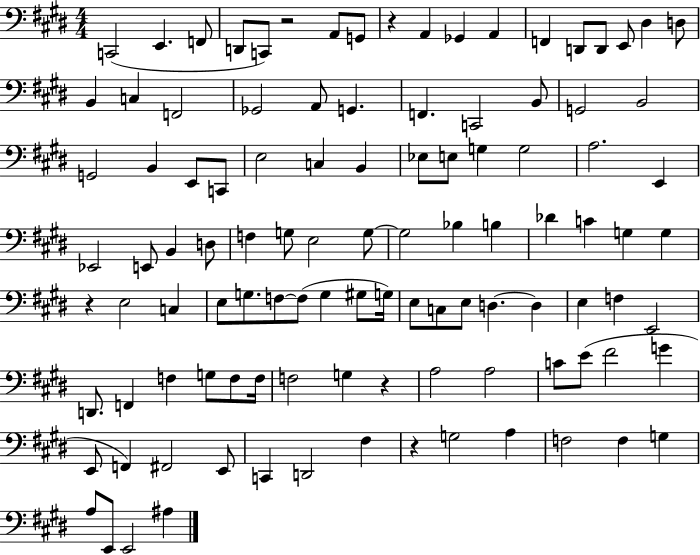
C2/h E2/q. F2/e D2/e C2/e R/h A2/e G2/e R/q A2/q Gb2/q A2/q F2/q D2/e D2/e E2/e D#3/q D3/e B2/q C3/q F2/h Gb2/h A2/e G2/q. F2/q. C2/h B2/e G2/h B2/h G2/h B2/q E2/e C2/e E3/h C3/q B2/q Eb3/e E3/e G3/q G3/h A3/h. E2/q Eb2/h E2/e B2/q D3/e F3/q G3/e E3/h G3/e G3/h Bb3/q B3/q Db4/q C4/q G3/q G3/q R/q E3/h C3/q E3/e G3/e. F3/e F3/e G3/q G#3/e G3/s E3/e C3/e E3/e D3/q. D3/q E3/q F3/q E2/h D2/e. F2/q F3/q G3/e F3/e F3/s F3/h G3/q R/q A3/h A3/h C4/e E4/e F#4/h G4/q E2/e F2/q F#2/h E2/e C2/q D2/h F#3/q R/q G3/h A3/q F3/h F3/q G3/q A3/e E2/e E2/h A#3/q